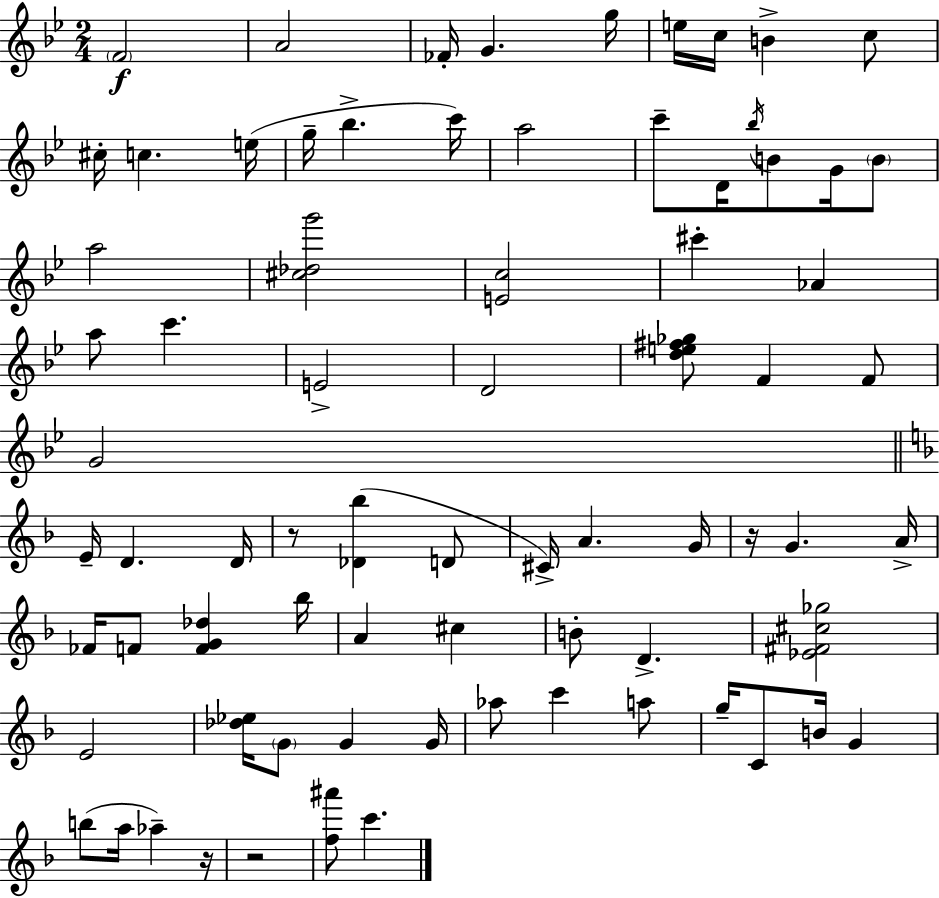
X:1
T:
M:2/4
L:1/8
K:Bb
!f!F4 | A4 | ._F/2 G3 g/2 | =e/2 c/2 !accent!=B2 c |
.^c/2 =c3 (=e/2 | !tenuto!g/2 !accent!b3 c'/2) | a4 | !tenuto!c' D/2 {/b/2} =B G/2 =B |
a4 | [^c_dg']4 | [=Ec]4 | .^c'2 _A2 |
a c'3 | !accent!=E4 | D4 | [d=e^f_g] =F2 =F |
G4 ||
K:Dm
!tenuto!E/2 D3 D/2 | z ([_Db]2 =D | !accent!^C/2) A3 G/2 | z/2 G3 !accent!A/2 |
_F/2 =F [=FG_d]2 b/2 | A2 ^c2 | .=B !accent!D3 | [_E^F^c_g]4 |
E4 | [_d_e]/2 G G2 G/2 | _a c'2 =a | !tenuto!g/2 C =B/2 G2 |
(=b a/2 !tenuto!_a2) z/2 | z4 | [f^a'] c'3 |]